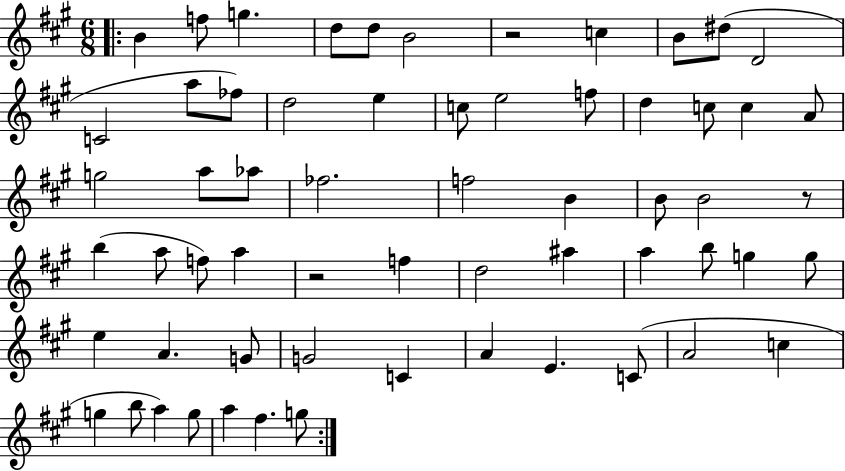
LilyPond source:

{
  \clef treble
  \numericTimeSignature
  \time 6/8
  \key a \major
  \repeat volta 2 { \bar ".|:" b'4 f''8 g''4. | d''8 d''8 b'2 | r2 c''4 | b'8 dis''8( d'2 | \break c'2 a''8 fes''8) | d''2 e''4 | c''8 e''2 f''8 | d''4 c''8 c''4 a'8 | \break g''2 a''8 aes''8 | fes''2. | f''2 b'4 | b'8 b'2 r8 | \break b''4( a''8 f''8) a''4 | r2 f''4 | d''2 ais''4 | a''4 b''8 g''4 g''8 | \break e''4 a'4. g'8 | g'2 c'4 | a'4 e'4. c'8( | a'2 c''4 | \break g''4 b''8 a''4) g''8 | a''4 fis''4. g''8 | }
}